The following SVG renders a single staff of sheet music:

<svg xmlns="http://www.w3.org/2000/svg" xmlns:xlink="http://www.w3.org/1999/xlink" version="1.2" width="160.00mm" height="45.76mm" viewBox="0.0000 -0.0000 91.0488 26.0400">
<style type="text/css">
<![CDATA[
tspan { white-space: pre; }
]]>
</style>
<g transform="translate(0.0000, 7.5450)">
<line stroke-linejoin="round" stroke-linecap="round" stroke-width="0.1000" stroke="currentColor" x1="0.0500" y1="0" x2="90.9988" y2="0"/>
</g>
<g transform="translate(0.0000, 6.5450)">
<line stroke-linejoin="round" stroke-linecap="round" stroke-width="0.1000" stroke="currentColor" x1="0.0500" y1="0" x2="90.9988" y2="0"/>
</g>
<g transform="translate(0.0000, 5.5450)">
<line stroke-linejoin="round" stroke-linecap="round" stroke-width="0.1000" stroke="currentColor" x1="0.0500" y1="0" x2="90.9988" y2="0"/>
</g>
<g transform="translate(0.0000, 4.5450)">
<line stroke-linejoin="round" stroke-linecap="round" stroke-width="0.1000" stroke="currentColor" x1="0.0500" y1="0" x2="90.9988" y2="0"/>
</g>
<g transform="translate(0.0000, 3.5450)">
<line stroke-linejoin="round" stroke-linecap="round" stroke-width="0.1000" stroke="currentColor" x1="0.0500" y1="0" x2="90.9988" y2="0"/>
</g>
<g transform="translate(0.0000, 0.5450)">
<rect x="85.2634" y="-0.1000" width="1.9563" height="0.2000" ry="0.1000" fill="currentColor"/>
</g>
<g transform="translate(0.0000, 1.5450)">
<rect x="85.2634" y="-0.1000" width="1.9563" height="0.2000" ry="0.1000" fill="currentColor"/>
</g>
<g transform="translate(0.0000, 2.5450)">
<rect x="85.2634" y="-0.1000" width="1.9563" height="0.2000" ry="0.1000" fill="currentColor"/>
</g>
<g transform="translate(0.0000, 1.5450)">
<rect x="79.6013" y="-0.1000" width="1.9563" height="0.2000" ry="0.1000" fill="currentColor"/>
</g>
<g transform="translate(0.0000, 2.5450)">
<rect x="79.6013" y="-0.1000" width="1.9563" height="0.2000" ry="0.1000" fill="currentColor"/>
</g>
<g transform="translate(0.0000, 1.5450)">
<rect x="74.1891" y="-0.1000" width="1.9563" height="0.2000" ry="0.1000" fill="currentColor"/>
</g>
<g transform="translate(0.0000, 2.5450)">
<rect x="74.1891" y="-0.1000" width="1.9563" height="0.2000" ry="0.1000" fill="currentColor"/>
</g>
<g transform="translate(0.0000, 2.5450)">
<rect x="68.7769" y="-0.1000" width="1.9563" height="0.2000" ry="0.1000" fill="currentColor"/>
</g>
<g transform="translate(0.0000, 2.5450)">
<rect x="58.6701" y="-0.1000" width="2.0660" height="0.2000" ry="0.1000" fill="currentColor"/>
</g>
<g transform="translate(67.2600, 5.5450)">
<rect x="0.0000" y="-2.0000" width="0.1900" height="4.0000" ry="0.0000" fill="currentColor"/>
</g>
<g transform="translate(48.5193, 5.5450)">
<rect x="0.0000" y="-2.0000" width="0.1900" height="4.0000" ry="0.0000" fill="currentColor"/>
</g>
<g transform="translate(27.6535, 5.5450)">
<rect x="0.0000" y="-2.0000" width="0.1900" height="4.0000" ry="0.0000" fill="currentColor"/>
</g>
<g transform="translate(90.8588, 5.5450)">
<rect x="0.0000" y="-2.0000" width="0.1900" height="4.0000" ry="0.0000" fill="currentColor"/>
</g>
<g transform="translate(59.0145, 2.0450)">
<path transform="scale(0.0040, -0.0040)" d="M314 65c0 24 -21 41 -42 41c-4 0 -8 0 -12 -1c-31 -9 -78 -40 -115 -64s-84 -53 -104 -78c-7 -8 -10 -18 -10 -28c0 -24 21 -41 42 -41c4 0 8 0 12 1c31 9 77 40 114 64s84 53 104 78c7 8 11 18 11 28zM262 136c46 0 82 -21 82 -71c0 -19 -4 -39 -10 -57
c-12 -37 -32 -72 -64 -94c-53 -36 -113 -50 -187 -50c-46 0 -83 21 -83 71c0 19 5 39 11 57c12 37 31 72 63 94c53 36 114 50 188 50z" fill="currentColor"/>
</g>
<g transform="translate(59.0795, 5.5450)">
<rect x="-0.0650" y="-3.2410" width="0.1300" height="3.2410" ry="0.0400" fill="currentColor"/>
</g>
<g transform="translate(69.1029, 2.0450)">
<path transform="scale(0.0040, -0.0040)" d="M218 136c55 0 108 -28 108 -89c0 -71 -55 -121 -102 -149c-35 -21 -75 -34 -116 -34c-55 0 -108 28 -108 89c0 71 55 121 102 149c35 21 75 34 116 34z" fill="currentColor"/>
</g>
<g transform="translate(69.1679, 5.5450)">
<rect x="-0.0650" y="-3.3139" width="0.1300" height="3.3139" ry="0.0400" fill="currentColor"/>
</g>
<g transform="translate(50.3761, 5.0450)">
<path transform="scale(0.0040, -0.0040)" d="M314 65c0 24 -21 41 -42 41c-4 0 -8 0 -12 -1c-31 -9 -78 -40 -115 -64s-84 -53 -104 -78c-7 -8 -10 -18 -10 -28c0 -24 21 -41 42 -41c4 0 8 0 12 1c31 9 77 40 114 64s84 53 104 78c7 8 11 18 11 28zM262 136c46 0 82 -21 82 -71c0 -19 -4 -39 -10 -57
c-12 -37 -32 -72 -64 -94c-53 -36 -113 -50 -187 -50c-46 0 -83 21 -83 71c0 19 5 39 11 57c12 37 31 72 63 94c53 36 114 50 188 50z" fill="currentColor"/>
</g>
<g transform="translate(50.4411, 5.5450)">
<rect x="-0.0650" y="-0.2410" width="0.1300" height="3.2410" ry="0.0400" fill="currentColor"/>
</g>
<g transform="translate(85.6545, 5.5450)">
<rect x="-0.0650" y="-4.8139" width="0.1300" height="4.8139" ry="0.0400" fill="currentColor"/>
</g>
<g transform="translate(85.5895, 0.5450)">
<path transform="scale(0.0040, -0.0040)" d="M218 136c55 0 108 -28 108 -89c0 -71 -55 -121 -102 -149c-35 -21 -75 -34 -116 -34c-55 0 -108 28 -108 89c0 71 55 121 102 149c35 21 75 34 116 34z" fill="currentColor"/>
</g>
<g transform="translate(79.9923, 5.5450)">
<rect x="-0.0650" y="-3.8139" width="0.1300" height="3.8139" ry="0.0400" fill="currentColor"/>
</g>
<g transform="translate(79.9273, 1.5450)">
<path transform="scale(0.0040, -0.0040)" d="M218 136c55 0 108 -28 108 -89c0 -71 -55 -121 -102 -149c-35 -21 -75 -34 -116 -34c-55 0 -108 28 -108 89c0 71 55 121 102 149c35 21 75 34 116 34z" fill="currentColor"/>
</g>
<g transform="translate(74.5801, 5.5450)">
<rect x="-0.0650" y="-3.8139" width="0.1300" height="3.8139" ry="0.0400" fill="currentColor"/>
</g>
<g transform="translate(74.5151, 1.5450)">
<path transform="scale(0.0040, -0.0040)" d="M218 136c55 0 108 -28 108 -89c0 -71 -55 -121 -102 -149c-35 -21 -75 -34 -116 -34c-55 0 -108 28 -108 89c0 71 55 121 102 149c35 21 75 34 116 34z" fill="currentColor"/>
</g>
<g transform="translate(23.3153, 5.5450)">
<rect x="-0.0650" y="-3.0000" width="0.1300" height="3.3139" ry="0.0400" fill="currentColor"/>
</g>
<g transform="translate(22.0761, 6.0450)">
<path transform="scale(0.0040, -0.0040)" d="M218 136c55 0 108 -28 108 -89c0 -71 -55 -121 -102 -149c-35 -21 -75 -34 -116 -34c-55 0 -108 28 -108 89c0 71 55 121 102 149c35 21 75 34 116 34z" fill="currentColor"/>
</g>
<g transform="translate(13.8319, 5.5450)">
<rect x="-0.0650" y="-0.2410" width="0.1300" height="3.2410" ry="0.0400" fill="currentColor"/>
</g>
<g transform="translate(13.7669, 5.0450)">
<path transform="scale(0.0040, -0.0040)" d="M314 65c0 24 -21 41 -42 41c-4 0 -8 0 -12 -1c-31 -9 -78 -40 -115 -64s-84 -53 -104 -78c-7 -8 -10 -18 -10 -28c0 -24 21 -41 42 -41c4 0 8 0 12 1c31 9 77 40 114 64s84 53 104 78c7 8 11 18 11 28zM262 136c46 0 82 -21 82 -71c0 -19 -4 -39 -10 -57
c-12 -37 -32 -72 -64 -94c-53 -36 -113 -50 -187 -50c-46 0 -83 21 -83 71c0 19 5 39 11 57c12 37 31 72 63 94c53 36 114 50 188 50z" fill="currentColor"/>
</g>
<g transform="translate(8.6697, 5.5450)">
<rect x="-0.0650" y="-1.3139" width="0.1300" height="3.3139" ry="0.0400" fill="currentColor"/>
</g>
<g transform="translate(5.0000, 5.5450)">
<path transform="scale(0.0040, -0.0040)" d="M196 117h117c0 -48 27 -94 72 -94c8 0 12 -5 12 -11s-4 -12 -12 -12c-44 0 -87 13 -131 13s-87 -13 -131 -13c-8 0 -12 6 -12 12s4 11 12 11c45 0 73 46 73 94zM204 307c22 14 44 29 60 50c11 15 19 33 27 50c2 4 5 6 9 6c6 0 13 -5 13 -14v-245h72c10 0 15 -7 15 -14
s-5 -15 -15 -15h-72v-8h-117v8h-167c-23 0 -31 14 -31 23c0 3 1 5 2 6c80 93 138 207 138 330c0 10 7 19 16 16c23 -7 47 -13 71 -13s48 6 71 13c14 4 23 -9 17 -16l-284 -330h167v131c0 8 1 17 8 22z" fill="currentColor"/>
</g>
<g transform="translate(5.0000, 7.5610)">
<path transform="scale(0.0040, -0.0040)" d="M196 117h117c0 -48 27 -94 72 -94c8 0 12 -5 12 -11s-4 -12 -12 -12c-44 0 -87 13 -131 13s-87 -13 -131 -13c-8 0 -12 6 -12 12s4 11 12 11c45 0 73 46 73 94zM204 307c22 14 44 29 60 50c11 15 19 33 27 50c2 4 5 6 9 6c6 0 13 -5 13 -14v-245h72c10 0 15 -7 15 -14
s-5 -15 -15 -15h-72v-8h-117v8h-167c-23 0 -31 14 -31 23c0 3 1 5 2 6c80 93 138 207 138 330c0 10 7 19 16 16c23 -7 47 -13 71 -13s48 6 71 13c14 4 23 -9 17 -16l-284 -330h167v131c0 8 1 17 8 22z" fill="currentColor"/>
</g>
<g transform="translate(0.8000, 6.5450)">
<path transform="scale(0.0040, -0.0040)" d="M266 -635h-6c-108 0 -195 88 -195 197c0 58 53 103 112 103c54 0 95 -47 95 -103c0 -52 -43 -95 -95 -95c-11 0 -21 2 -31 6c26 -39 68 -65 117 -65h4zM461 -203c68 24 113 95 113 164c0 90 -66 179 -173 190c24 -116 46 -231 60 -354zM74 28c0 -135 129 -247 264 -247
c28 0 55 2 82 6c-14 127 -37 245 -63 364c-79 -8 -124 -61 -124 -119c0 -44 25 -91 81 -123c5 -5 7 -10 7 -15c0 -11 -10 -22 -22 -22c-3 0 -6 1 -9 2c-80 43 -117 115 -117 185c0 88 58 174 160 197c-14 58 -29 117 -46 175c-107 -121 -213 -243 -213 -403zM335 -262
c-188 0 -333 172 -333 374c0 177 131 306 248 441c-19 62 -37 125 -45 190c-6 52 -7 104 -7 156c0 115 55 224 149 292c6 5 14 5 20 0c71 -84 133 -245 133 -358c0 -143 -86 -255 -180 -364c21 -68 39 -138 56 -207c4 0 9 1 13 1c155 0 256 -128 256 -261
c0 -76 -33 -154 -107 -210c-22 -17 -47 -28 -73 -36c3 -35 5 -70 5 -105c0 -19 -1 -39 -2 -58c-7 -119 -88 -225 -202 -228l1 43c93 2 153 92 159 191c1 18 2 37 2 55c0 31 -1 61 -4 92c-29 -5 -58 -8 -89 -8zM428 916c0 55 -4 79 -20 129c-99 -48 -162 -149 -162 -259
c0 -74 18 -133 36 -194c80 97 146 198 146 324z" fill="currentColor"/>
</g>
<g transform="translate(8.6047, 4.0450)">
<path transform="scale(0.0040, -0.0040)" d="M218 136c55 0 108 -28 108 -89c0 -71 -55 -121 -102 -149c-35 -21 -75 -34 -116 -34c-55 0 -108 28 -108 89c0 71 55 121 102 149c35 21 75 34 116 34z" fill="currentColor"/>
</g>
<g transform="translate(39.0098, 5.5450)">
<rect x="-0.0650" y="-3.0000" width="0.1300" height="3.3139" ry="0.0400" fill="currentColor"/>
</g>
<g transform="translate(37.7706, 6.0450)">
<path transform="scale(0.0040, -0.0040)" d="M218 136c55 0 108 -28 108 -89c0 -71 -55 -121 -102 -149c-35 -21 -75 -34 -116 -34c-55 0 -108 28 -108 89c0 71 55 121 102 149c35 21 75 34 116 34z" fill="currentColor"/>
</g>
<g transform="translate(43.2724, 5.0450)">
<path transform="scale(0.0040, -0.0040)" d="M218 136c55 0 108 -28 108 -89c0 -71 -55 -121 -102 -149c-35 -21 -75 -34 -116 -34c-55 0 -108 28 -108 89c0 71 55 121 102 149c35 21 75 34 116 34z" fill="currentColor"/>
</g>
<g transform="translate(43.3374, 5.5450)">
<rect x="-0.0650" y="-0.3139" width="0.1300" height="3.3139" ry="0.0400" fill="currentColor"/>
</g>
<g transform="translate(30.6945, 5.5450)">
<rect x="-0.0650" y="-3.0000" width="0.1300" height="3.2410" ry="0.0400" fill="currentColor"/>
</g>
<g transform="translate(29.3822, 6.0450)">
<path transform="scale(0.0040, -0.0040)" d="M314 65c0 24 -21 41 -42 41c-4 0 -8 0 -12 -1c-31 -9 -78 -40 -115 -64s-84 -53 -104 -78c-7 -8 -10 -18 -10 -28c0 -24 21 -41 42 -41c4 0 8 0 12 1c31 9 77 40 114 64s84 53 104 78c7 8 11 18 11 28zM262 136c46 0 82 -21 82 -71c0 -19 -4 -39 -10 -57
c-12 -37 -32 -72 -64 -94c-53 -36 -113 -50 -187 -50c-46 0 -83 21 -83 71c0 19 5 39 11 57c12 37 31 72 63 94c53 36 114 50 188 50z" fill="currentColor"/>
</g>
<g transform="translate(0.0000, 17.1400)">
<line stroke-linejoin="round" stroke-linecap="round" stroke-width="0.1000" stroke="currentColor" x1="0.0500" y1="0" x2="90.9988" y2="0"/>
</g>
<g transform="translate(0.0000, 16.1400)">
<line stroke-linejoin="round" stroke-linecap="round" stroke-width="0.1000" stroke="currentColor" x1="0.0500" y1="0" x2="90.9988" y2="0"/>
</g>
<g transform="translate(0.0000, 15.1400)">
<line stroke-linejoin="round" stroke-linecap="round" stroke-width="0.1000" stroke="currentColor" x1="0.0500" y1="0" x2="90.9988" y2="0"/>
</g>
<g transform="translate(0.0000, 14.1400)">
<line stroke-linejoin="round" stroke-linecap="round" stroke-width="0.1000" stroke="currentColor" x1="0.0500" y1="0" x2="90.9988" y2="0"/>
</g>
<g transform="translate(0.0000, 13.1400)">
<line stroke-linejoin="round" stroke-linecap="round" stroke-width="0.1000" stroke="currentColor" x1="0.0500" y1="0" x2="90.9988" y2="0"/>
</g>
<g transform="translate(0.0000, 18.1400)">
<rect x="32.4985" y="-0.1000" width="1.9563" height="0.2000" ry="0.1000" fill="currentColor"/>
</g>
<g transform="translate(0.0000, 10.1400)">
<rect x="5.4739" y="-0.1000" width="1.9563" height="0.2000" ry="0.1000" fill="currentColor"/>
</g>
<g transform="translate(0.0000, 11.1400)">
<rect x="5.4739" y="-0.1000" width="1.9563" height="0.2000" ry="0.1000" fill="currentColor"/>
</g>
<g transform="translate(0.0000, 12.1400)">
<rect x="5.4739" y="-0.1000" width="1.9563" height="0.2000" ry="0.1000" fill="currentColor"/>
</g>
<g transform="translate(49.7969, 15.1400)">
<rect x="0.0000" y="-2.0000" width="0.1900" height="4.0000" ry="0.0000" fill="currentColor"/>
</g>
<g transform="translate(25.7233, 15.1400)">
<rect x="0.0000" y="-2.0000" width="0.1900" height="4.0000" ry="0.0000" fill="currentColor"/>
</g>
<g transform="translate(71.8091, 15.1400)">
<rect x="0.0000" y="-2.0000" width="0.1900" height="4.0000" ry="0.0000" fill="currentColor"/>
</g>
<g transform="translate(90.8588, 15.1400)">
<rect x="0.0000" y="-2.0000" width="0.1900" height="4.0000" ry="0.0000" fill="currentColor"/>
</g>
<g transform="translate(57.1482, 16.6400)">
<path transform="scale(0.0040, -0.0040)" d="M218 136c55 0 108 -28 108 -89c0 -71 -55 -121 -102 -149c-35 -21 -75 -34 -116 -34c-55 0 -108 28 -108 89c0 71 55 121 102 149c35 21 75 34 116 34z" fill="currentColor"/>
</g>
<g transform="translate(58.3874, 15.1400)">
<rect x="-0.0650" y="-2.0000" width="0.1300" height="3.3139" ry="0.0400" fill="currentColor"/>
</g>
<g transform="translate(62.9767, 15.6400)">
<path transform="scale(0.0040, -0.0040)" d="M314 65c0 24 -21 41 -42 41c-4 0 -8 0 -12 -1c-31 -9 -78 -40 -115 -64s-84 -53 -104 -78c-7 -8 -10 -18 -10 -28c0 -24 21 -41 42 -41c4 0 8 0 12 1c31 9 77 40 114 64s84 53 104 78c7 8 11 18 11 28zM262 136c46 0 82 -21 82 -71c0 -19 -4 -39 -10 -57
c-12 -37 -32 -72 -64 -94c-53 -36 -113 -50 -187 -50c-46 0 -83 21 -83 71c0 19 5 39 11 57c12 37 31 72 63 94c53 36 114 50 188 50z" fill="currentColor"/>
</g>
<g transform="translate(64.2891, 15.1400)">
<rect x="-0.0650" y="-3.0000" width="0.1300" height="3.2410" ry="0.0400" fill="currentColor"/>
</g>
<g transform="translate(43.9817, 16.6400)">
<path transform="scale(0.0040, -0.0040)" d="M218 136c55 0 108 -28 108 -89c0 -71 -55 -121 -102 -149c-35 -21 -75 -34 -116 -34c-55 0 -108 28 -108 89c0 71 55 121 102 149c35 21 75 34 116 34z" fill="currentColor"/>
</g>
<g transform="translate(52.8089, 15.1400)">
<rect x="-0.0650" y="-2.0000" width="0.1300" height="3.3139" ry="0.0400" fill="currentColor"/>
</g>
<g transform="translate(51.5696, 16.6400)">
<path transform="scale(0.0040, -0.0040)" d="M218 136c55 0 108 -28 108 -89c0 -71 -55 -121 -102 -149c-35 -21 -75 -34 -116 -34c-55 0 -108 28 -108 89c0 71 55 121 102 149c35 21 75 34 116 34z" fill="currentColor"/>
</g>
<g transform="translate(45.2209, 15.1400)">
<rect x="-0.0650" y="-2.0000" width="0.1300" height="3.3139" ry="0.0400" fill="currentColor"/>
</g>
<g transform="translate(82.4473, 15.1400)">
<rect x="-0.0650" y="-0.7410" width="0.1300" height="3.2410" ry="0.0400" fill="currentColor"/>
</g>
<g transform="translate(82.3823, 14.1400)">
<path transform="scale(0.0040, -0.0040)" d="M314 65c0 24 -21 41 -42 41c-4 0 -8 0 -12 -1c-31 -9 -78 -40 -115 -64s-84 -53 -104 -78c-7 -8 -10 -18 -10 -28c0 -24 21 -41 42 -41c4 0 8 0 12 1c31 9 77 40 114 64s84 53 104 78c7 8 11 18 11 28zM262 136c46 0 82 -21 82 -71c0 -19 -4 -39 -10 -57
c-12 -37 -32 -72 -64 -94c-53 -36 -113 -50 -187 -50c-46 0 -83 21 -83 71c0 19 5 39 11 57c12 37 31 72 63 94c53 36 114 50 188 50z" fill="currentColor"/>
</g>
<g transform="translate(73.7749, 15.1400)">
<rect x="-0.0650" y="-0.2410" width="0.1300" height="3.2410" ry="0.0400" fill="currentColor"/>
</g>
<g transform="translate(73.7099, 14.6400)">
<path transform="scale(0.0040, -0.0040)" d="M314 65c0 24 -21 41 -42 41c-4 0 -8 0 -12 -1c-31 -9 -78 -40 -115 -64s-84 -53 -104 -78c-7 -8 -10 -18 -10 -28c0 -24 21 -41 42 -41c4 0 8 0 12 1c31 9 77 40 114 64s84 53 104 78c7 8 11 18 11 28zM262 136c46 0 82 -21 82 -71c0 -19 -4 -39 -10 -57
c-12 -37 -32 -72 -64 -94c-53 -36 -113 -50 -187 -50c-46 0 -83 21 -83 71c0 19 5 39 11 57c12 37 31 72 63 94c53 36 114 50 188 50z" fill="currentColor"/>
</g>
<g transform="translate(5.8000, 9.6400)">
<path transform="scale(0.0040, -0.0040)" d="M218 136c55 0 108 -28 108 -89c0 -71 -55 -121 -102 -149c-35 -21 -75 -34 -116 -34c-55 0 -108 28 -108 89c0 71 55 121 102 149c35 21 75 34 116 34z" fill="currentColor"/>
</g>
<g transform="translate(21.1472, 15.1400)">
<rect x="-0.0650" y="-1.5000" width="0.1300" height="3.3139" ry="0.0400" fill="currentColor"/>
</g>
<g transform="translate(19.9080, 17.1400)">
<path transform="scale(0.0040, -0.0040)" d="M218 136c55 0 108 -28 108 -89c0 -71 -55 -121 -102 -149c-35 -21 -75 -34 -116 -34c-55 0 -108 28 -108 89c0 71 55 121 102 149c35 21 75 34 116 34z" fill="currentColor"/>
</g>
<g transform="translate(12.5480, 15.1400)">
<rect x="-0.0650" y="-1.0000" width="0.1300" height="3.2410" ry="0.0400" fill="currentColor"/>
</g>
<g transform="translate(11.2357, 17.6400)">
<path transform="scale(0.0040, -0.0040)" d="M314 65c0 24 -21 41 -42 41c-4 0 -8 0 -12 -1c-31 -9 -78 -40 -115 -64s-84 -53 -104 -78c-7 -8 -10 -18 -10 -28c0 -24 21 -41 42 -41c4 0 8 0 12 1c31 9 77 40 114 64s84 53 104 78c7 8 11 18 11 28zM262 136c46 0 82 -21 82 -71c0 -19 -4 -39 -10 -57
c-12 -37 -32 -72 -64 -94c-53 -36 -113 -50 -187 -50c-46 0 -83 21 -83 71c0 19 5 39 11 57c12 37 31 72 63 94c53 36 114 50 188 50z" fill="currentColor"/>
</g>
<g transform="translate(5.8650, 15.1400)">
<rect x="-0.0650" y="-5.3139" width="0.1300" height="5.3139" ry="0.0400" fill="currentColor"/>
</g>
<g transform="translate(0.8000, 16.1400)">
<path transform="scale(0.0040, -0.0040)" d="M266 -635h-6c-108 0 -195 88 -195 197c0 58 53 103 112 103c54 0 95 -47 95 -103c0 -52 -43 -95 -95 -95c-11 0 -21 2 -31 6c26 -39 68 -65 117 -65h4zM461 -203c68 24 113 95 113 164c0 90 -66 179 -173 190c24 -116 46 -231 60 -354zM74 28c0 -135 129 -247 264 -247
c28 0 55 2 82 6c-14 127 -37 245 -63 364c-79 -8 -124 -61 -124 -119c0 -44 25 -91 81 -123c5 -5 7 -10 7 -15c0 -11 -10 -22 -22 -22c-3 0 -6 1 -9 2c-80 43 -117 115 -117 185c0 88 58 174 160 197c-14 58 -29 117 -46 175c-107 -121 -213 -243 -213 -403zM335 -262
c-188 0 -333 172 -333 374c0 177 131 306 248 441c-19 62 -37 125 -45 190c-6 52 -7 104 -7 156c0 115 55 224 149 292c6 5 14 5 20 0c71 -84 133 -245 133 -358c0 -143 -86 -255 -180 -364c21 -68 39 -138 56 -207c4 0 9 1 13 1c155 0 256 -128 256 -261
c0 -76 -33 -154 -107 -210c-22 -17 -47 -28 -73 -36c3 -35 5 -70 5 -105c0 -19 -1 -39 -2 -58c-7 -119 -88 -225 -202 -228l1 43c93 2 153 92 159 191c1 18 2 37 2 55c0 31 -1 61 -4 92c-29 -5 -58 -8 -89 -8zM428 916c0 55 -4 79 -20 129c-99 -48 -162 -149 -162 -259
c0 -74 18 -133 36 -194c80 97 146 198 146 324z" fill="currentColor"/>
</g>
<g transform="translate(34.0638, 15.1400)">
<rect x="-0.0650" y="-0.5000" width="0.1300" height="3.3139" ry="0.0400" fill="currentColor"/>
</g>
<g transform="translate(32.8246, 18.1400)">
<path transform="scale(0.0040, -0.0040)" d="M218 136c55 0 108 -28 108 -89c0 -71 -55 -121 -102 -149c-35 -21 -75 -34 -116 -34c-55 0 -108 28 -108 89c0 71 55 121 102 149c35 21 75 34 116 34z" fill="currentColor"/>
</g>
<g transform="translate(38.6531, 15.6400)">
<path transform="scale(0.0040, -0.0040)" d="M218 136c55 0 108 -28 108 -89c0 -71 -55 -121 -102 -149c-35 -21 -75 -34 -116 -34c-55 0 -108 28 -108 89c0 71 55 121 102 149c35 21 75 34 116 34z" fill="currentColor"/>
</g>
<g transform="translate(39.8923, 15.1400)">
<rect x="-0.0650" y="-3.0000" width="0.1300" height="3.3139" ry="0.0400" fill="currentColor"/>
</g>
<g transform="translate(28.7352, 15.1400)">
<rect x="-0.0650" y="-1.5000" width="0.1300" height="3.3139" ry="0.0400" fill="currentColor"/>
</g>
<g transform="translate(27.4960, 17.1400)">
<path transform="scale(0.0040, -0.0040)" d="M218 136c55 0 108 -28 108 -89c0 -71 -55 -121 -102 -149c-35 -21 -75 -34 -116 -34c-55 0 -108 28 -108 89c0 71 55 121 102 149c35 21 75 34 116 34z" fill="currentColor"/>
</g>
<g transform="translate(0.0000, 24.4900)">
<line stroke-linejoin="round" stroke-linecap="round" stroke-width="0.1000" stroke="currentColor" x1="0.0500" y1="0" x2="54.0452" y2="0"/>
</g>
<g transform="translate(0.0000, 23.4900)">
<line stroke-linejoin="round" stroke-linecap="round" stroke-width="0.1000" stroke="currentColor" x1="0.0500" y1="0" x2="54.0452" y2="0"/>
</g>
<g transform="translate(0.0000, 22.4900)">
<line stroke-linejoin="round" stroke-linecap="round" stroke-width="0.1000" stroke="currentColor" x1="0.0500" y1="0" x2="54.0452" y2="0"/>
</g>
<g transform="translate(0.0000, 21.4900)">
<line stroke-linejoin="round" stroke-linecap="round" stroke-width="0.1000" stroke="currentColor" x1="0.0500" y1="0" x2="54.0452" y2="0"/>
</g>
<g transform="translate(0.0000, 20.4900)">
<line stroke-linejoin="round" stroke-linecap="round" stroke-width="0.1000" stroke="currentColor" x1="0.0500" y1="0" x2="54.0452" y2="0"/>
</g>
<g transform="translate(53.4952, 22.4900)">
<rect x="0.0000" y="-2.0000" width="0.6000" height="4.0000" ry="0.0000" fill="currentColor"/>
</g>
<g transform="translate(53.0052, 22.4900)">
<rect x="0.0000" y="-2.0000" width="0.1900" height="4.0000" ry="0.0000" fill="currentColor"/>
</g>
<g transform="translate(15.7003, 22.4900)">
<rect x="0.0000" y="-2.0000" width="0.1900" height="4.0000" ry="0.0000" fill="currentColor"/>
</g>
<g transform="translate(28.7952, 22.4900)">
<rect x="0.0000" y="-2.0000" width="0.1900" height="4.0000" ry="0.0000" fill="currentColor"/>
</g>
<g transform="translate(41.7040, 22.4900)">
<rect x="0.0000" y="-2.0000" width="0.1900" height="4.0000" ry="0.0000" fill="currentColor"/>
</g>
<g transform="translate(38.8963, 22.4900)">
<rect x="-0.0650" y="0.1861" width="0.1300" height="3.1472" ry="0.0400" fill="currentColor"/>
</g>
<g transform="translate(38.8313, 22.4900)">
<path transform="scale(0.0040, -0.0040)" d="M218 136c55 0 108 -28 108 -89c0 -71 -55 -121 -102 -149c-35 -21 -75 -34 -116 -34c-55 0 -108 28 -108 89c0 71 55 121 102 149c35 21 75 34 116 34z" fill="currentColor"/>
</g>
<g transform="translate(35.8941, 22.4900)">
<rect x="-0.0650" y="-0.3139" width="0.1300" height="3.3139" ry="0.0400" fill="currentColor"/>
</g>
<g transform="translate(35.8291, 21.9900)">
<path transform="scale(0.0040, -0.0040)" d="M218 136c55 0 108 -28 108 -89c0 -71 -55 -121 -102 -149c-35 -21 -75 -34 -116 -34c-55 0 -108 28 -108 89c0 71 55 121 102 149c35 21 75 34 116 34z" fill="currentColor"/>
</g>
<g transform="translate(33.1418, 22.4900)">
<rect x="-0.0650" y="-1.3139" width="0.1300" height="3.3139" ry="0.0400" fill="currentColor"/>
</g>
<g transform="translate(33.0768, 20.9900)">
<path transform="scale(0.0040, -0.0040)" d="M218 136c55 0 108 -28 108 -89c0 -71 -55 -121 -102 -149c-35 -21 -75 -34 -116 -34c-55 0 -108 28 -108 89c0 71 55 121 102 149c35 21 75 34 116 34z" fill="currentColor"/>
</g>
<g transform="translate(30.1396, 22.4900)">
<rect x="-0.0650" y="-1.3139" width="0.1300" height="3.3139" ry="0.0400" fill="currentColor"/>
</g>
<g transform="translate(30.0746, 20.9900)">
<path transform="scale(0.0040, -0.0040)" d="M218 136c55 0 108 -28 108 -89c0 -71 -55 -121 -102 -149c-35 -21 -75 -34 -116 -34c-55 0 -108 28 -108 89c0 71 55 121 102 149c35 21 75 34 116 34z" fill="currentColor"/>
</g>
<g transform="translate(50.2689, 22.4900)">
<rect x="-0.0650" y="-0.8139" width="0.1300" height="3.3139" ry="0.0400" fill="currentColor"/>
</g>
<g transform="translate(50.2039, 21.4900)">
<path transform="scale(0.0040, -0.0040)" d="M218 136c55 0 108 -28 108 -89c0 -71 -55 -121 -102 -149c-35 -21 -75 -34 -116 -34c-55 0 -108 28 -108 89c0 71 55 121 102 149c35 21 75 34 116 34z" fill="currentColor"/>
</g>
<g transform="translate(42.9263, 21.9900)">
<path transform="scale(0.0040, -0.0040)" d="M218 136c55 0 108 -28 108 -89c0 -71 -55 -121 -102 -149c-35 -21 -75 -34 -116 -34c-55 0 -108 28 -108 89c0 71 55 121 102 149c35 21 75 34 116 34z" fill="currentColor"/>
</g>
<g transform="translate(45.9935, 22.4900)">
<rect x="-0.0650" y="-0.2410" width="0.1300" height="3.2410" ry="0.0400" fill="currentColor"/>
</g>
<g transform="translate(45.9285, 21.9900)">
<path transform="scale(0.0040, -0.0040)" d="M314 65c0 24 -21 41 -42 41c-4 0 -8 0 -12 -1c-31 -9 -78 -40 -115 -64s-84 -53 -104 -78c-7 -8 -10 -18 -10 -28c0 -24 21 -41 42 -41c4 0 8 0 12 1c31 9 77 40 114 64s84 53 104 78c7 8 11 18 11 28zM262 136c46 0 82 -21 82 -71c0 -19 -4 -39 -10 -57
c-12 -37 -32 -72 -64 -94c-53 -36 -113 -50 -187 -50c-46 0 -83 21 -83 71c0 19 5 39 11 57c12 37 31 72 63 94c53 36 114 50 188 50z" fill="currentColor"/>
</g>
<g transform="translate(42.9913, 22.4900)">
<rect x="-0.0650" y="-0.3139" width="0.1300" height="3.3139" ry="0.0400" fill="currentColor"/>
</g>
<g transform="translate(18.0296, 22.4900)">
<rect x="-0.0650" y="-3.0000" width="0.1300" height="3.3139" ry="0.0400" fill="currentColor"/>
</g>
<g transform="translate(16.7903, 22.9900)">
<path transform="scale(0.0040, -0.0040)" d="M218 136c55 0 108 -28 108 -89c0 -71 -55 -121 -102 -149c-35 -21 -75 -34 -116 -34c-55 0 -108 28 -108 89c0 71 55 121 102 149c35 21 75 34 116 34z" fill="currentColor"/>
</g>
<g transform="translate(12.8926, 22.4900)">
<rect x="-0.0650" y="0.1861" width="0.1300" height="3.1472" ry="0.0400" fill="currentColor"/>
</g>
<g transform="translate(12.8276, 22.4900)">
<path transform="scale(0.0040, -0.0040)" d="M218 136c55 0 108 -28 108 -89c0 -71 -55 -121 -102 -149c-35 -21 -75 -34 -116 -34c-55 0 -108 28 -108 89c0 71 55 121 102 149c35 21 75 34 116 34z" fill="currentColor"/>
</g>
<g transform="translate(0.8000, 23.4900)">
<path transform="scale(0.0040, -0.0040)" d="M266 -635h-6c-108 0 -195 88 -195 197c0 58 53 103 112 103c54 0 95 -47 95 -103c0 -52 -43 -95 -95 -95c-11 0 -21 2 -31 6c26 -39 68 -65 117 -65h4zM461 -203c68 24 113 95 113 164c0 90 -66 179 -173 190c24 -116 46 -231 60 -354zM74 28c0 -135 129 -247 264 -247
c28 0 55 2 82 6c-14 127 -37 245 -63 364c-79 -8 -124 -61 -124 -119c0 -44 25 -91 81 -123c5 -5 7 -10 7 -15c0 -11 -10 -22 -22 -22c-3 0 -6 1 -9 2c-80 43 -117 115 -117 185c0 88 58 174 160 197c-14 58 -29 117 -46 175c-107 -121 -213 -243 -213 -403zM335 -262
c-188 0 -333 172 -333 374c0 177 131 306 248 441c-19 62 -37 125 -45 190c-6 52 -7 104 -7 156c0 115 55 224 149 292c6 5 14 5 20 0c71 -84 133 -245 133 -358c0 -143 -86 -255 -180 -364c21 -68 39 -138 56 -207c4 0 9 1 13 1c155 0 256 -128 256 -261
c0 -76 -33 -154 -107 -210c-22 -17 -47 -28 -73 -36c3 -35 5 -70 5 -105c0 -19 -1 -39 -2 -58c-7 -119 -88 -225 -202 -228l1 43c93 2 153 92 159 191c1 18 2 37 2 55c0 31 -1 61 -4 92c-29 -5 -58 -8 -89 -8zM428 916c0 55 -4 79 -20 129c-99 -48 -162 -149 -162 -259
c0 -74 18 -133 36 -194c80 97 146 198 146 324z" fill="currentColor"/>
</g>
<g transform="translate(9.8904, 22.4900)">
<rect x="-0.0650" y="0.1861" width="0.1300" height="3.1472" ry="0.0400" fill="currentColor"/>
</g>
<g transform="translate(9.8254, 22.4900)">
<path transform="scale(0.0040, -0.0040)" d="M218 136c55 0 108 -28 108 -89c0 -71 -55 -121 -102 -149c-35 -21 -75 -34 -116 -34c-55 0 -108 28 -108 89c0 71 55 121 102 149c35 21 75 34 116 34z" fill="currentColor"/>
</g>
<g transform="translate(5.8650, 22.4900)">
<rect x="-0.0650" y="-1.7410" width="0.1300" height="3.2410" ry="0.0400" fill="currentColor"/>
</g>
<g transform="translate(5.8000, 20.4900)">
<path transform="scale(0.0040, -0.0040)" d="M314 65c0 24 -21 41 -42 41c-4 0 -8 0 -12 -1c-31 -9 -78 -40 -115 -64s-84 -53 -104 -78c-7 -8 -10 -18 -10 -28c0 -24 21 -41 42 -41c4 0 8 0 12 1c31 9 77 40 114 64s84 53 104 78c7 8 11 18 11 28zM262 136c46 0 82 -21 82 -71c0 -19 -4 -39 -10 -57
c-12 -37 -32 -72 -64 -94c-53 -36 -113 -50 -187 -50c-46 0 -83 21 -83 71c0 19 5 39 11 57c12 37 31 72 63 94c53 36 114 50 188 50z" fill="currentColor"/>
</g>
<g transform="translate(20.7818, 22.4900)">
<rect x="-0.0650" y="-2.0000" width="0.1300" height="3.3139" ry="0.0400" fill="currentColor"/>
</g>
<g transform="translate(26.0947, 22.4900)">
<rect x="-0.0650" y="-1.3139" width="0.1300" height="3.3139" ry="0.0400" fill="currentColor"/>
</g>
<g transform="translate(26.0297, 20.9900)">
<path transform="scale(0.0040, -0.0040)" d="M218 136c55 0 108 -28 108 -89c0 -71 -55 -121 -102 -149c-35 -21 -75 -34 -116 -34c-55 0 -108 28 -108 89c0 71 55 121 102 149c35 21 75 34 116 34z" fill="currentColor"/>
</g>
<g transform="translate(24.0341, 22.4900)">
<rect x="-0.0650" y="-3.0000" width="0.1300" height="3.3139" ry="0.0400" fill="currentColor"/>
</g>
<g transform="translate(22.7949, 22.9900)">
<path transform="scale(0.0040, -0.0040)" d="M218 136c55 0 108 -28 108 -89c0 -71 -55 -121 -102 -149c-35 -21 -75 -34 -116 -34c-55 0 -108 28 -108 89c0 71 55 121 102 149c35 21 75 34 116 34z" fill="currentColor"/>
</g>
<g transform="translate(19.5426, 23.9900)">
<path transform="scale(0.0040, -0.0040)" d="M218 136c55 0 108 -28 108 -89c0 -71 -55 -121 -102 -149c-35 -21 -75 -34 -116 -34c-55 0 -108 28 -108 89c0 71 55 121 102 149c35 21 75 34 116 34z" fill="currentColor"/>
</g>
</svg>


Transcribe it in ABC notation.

X:1
T:
M:4/4
L:1/8
K:C
e2 c4 A2 | A4 A2 c2 | c4 b4 | b2 c'2 c'2 e'2 |
f'2 D4 E2 | E2 C2 A2 F2 | F2 F2 A4 | c4 d4 |
f4 B2 B2 | A2 F2 A2 e2 | e2 e2 c2 B2 | c2 c4 d2 |]